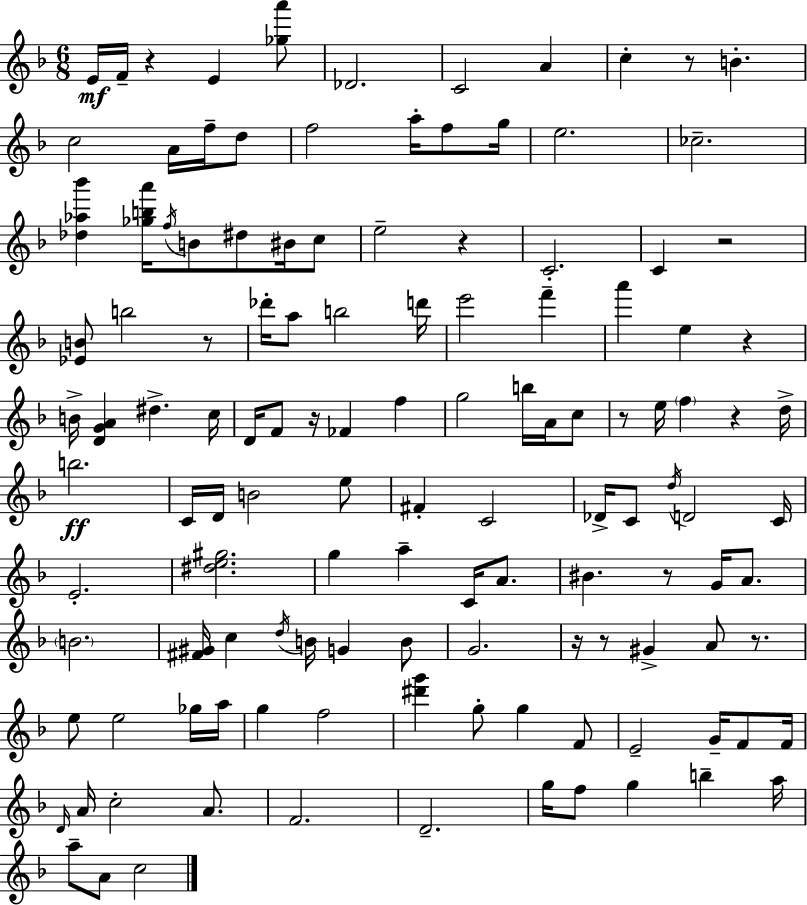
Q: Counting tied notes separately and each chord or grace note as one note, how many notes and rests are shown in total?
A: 126